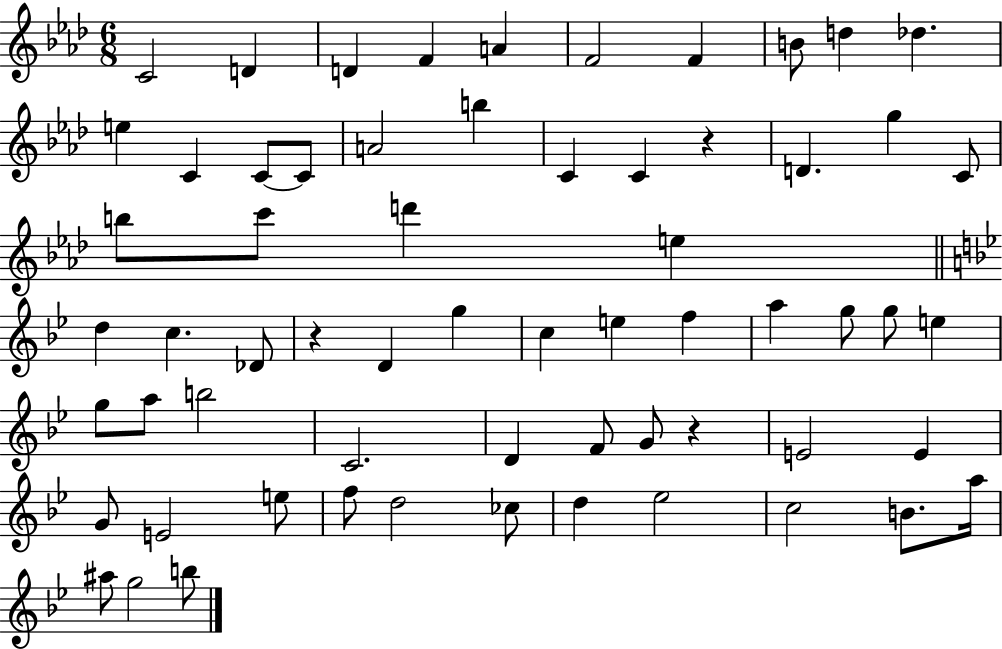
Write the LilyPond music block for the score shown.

{
  \clef treble
  \numericTimeSignature
  \time 6/8
  \key aes \major
  c'2 d'4 | d'4 f'4 a'4 | f'2 f'4 | b'8 d''4 des''4. | \break e''4 c'4 c'8~ c'8 | a'2 b''4 | c'4 c'4 r4 | d'4. g''4 c'8 | \break b''8 c'''8 d'''4 e''4 | \bar "||" \break \key bes \major d''4 c''4. des'8 | r4 d'4 g''4 | c''4 e''4 f''4 | a''4 g''8 g''8 e''4 | \break g''8 a''8 b''2 | c'2. | d'4 f'8 g'8 r4 | e'2 e'4 | \break g'8 e'2 e''8 | f''8 d''2 ces''8 | d''4 ees''2 | c''2 b'8. a''16 | \break ais''8 g''2 b''8 | \bar "|."
}